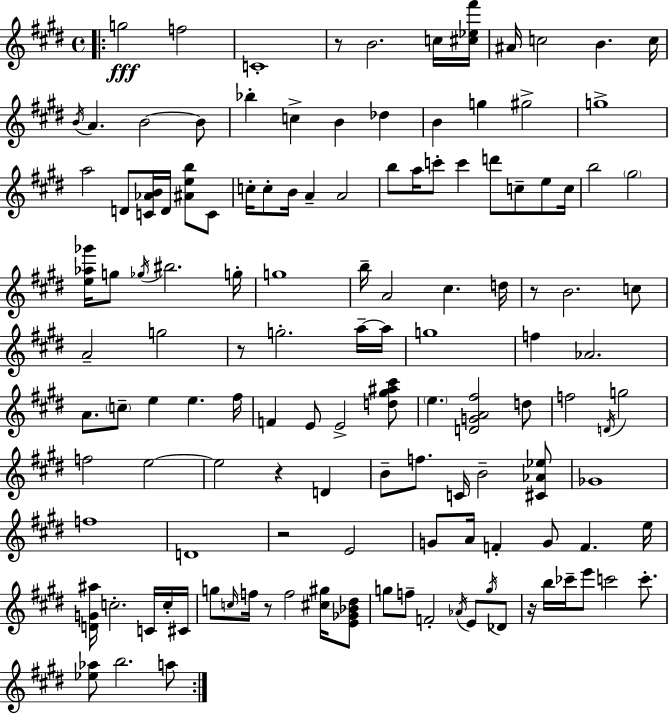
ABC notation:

X:1
T:
M:C
L:1/8
K:E
|: !fff!=g4 =f4 | .=C8 | z B6 =c/2 [^c_ef']/2 | ^A/2 =c4 B3 =c/2 |
{/B/2} A3 B4- B | ._b2 !accent!=c2 =B2 _d2 | B2 =g2 !accent!^g4 | !accent!=g8 |
a4 =D [=C_AB]/2 =D/2 [^Aeb] =C | .=c/2 .=c B/2 !tenuto!A2 A4 | b a/2 .=c' =c'2 =d' !tenuto!=c e =c/2 | b4 g4 |
[e_a_g']/2 =g {/_g/2} ^b6 .=g/2 | =g8 | !tenuto!b/2 A4 c3 =d/2 | z B6 =c |
!tenuto!A4 =g4 | z .=g6 !tenuto!a/2- a/2 | =g8 | =f2 _A6 |
A3/2 !tenuto!=c e2 e3 f/2 | =F2 E !accent!E4 [=dg^ac'] | e3 [=D=GAf]4 =d | =f4 {/=D/2} =g4 |
=f4 e4- | e4 z2 =D2 | !tenuto!B =f3/2 =C/2 !tenuto!B4 [^C_A_e] | _G8 |
=f8 | =D8 | z4 E4 | =G A/2 .=F2 =G =F3 e/2 |
[=D=G^a]/2 .=c6 =C/2 .=c/2 ^C/2 | =g {=c/2} =f/2 z =f4 [^c^g]/2 [E_G_Bd] | =g !tenuto!=f .=F4 {/_A/2} E {/=g/2} _D | z/2 b/2 !tenuto!_c'/2 e' =c'4 .=c'3/2 |
[_e_a] b6 =a :|